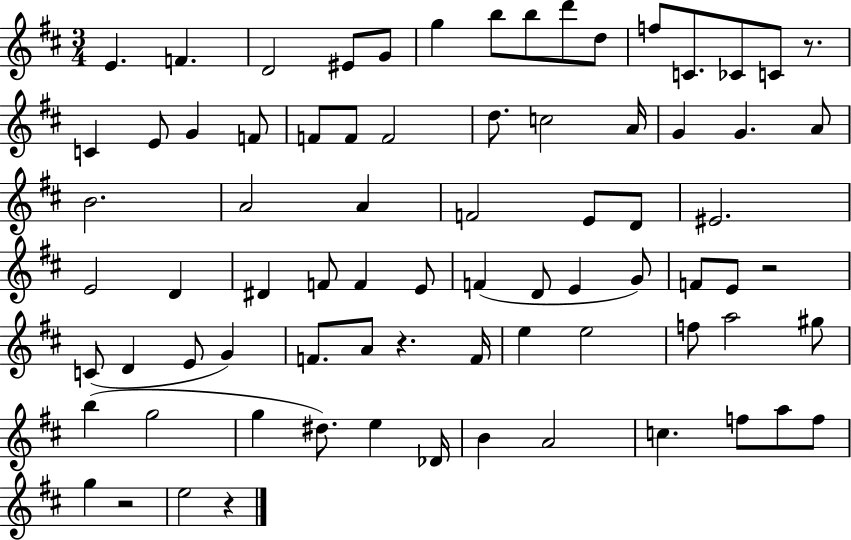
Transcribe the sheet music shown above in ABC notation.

X:1
T:
M:3/4
L:1/8
K:D
E3 =F3 | D4 ^E G | g2 b b d' d | =f =C3/2 _C =C z3/2 |
=C2 E G2 =F | =F =F =F4 | d3/2 =c4 A/2 | G2 G3 A |
B6 | A4 A2 | =F4 E D | ^E6 |
E4 D2 | ^D2 =F =F2 E | (=F2 D E2 G) | =F E z4 |
(=C D2 E G2) | =F3/2 A z3 =F/2 | e2 e4 | =f a4 ^g |
(b2 g4 | g2 ^d3/2) e2 _D/2 | B2 A4 | =c3 =f a =f |
g2 z4 | e4 z2 |]